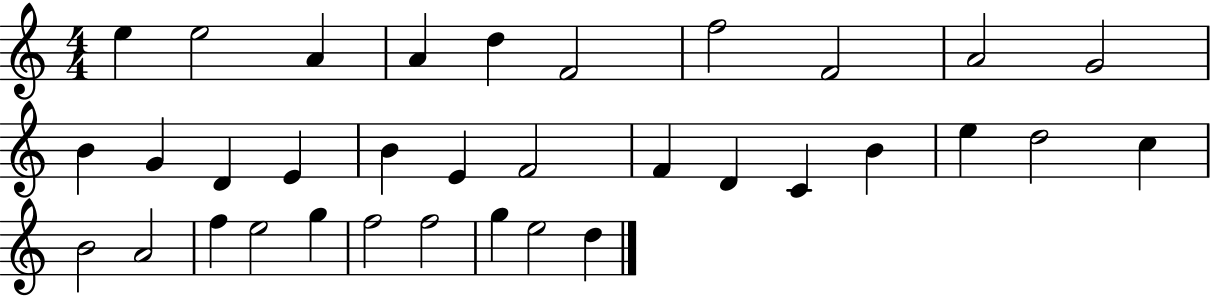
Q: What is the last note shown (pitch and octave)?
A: D5